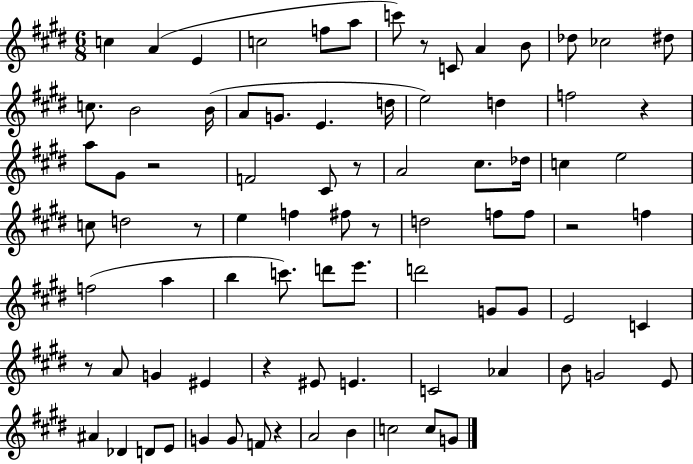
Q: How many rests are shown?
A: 10